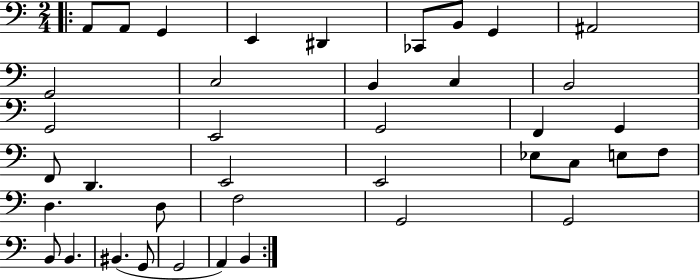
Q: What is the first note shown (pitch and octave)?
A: A2